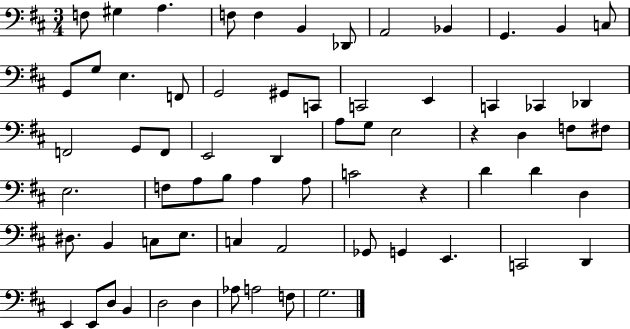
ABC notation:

X:1
T:
M:3/4
L:1/8
K:D clef=bass
=F, ^G,2 A,3 | =F, =F,2 B,,2 _D,, | A,,4 _B,,2 | G,,3 B,,2 =C, |
G,, G, E,3 =F,, | G,,4 ^G,, =C,, | =C,,4 E,,2 | =C,,2 _C,,2 _D,,2 |
=F,,4 G,, =F,, | E,,4 D,,2 | A, G, E,4 | z2 D,2 =F, ^F, |
E,6 | =F, A, B, A,2 A, | =C4 z2 | D2 D2 D,2 |
^D,3/2 B,,2 =C, E,3/2 | =C,2 A,,4 | _G,, =G,,2 E,,3 | =C,,4 D,,2 |
E,,2 E,, D, B,,2 | D,4 D,2 | _A, =A,4 =F, | G,6 |]